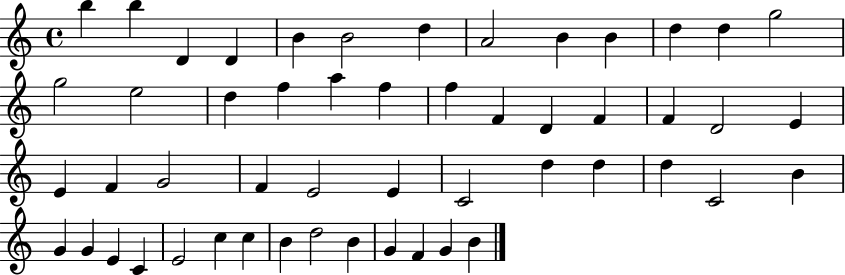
X:1
T:
M:C
L:1/8
K:C
b2 b2 D2 D2 | B2 B4 d2 | A4 B2 B2 | d2 d2 g4 |
g4 e4 | d2 f2 a2 f2 | f2 F2 D2 F2 | F2 D4 E2 |
E2 F2 G4 | F2 E4 E2 | C4 d2 d2 | d2 C4 B2 |
G2 G2 E2 C2 | E4 c2 c2 | B2 d4 B2 | G2 F2 G2 B2 |]